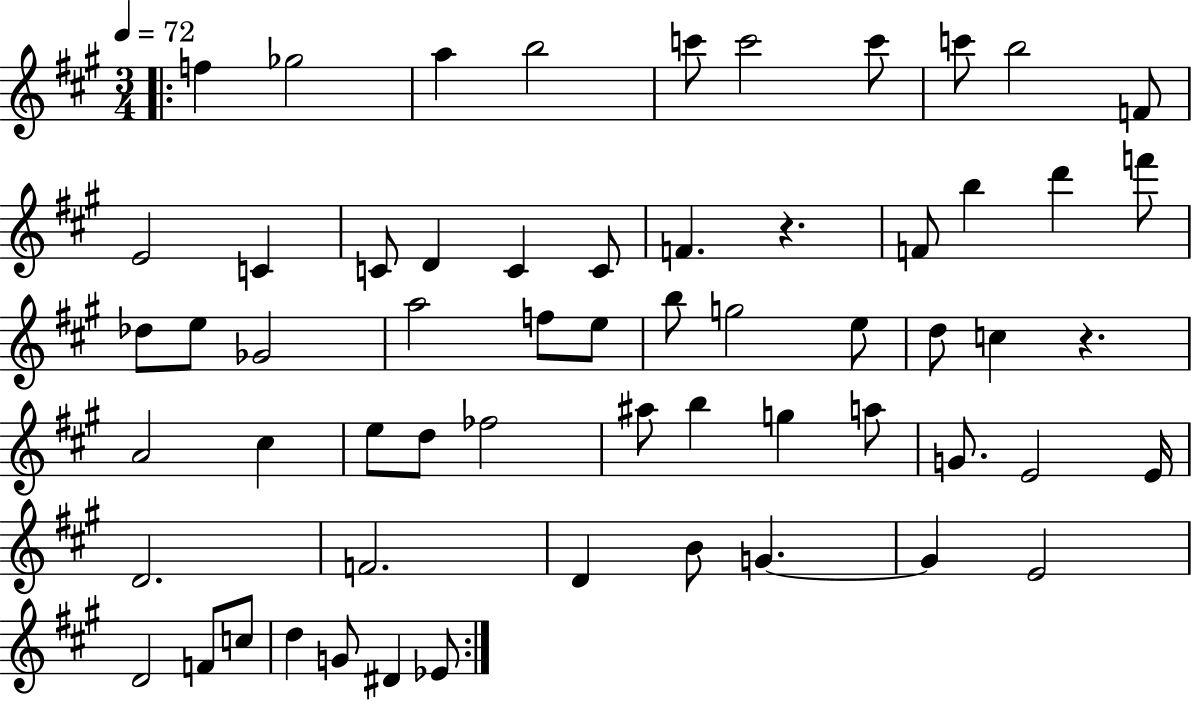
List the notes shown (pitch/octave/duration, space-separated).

F5/q Gb5/h A5/q B5/h C6/e C6/h C6/e C6/e B5/h F4/e E4/h C4/q C4/e D4/q C4/q C4/e F4/q. R/q. F4/e B5/q D6/q F6/e Db5/e E5/e Gb4/h A5/h F5/e E5/e B5/e G5/h E5/e D5/e C5/q R/q. A4/h C#5/q E5/e D5/e Fb5/h A#5/e B5/q G5/q A5/e G4/e. E4/h E4/s D4/h. F4/h. D4/q B4/e G4/q. G4/q E4/h D4/h F4/e C5/e D5/q G4/e D#4/q Eb4/e